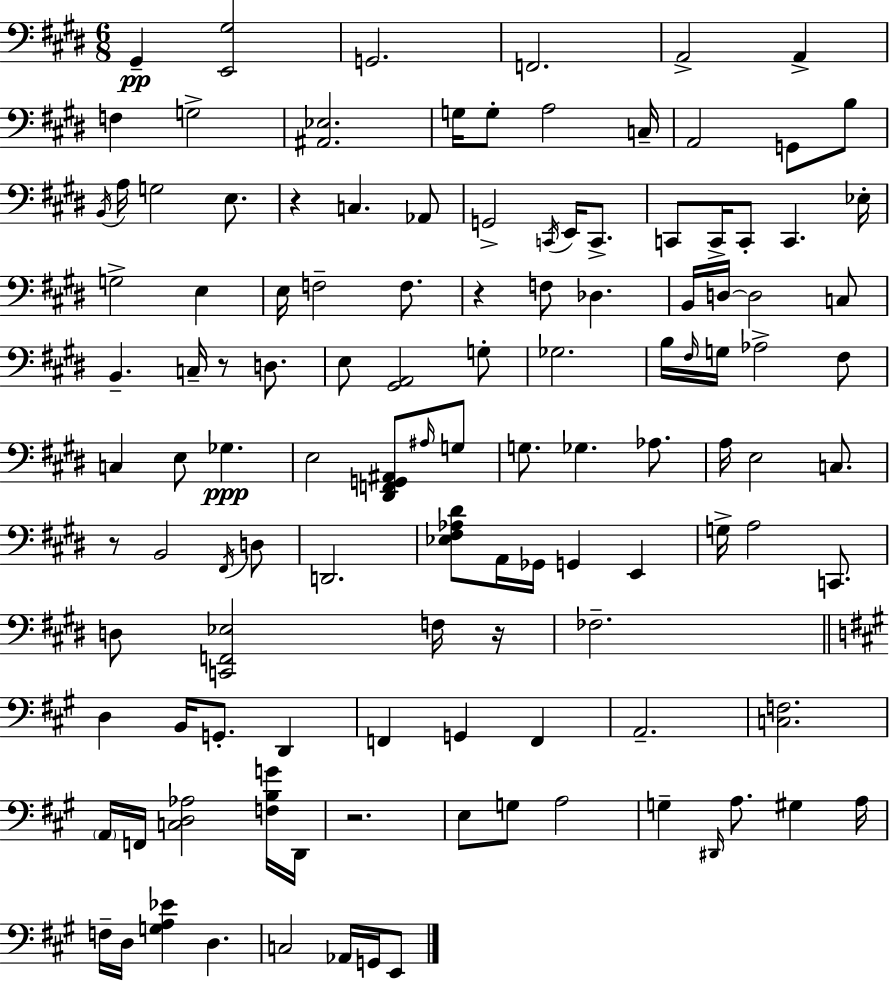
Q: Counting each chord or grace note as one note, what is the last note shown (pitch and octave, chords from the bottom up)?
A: E2